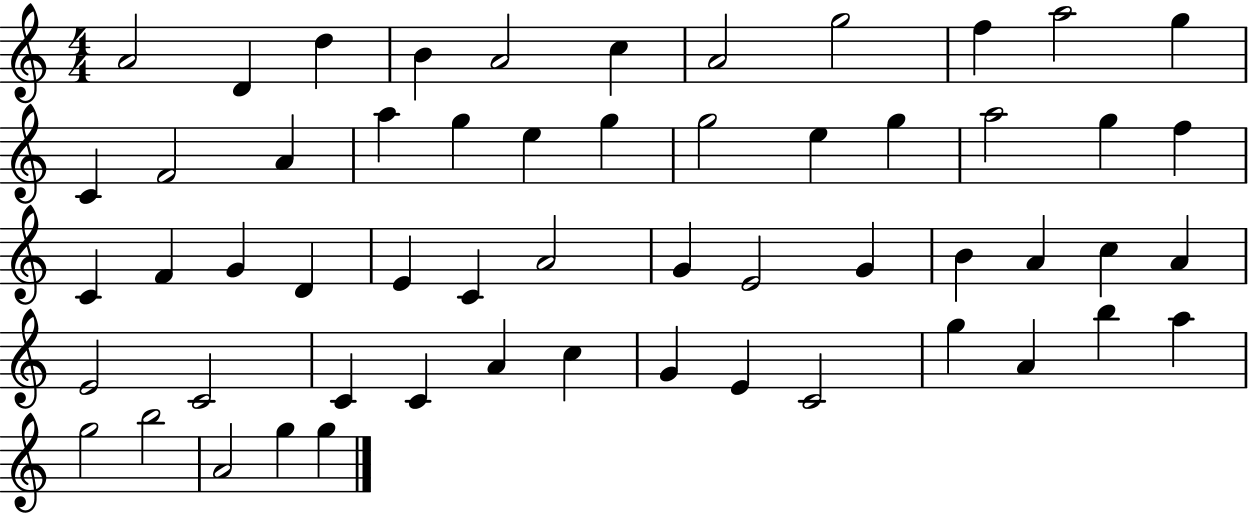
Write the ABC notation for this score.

X:1
T:
M:4/4
L:1/8
K:C
A4 D2 d2 | B2 A4 c2 | A4 g4 | f2 a4 g2 |
C2 F4 A2 | a2 g2 e2 g2 | g4 e2 g2 | a4 g2 f2 |
C2 F2 G2 D2 | E2 C2 A4 | G2 E4 G2 | B2 A2 c2 A2 |
E4 C4 | C2 C2 A2 c2 | G2 E2 C4 | g2 A2 b2 a2 |
g4 b4 | A4 g2 g2 |]